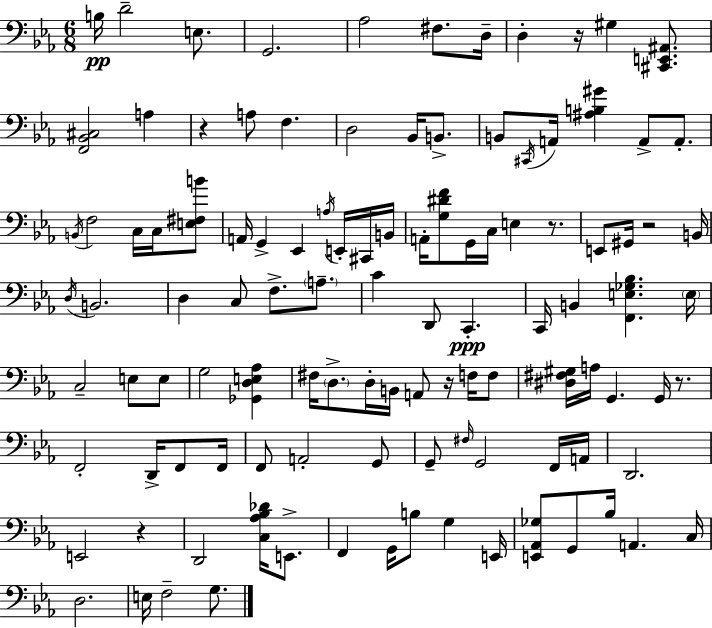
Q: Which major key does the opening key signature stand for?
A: Eb major